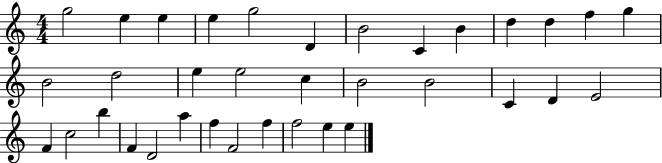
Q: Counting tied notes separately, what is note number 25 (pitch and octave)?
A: C5